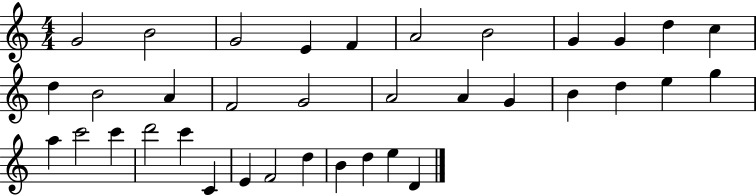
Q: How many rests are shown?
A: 0